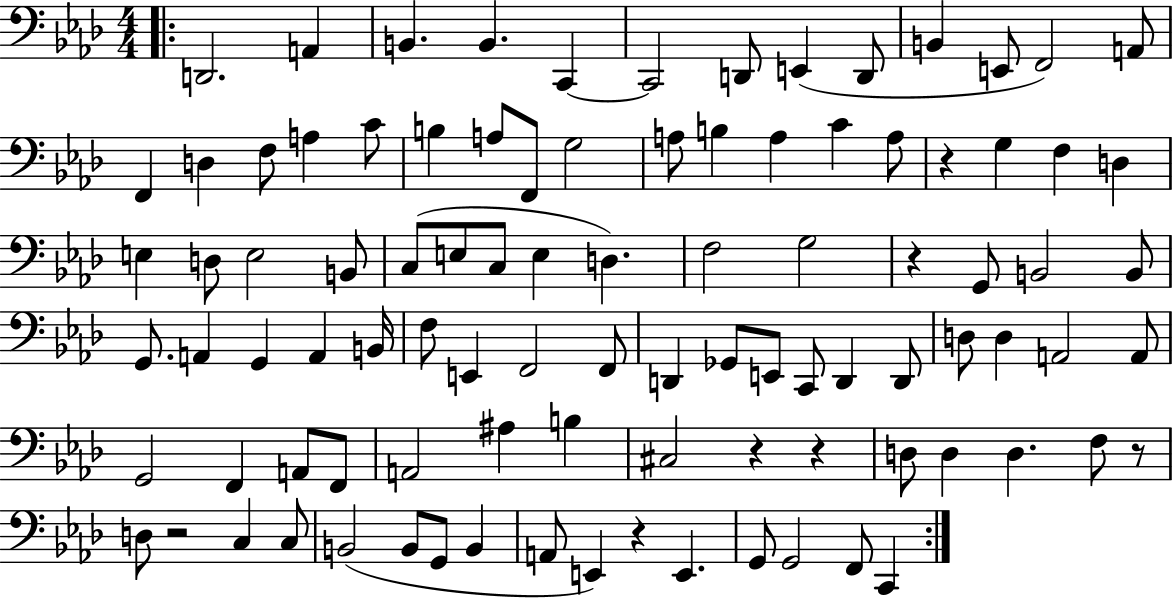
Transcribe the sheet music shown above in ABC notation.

X:1
T:
M:4/4
L:1/8
K:Ab clef=bass
|: =D,,6 =A,,2 | =B,,3 =B,,3 C,,2- | C,,4 =D,, (=E,,2 =D,, | =B,,2 =E,, F,,4) =A,, |
F,,2 =D,2 F, =A,2 C | =B,2 =A, F,, G,4 | =A, =B,2 =A,2 C2 =A, | z2 G,2 F,2 =D,2 |
=E,2 =D, =E,4 =B,, | (C, =E, C, =E,2 =D,3) | F,4 G,4 | z2 G,, =B,,4 =B,, |
G,,3/2 =A,,2 G,,2 =A,,2 =B,,/2 | F, =E,,2 F,,4 F,, | =D,,2 _G,, =E,, C,, =D,,2 =D,, | =D, =D,2 =A,,4 =A,, |
G,,4 F,,2 =A,, F,, | =A,,4 ^A,2 =B,2 | ^C,4 z2 z2 | =D, =D,2 =D,3 F, z |
=D, z4 C,2 C, | (=B,,4 =B,, G,, =B,,2 | =A,, =E,,2) z2 =E,,3 | G,, G,,4 F,, C,,2 :|